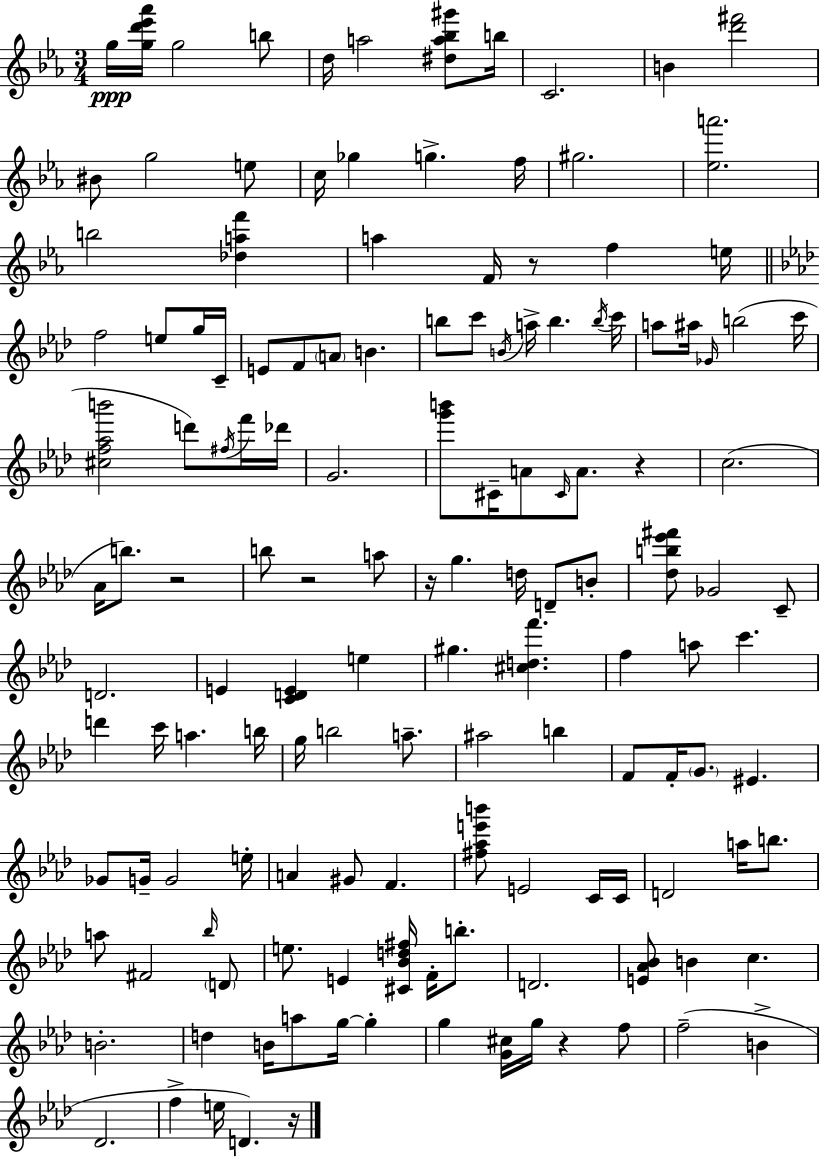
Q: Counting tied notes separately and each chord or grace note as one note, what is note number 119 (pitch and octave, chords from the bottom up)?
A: B4